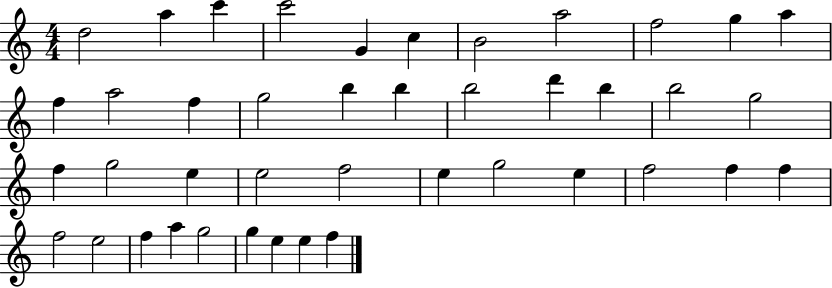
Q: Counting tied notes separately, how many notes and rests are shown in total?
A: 42